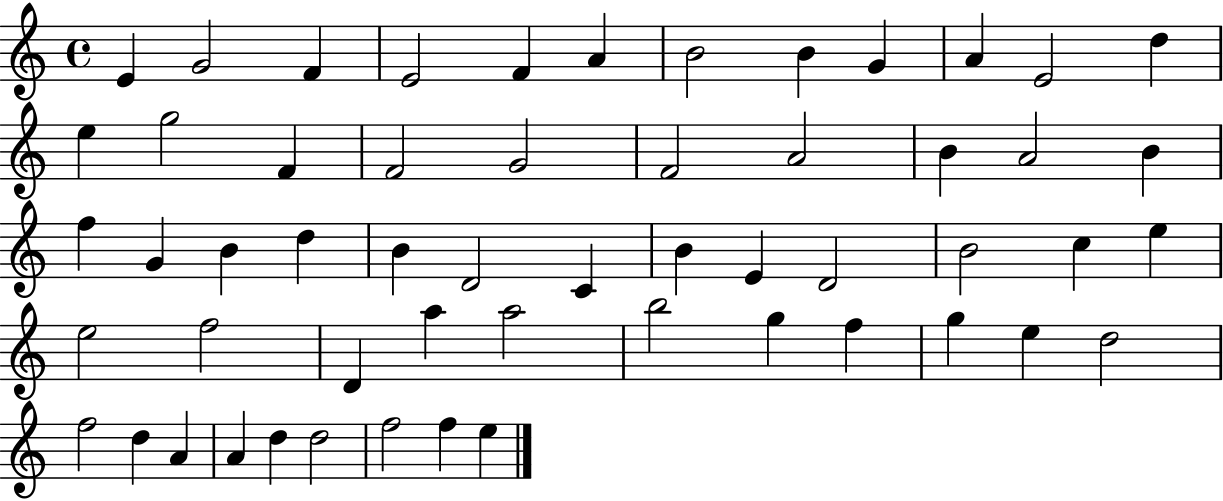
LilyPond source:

{
  \clef treble
  \time 4/4
  \defaultTimeSignature
  \key c \major
  e'4 g'2 f'4 | e'2 f'4 a'4 | b'2 b'4 g'4 | a'4 e'2 d''4 | \break e''4 g''2 f'4 | f'2 g'2 | f'2 a'2 | b'4 a'2 b'4 | \break f''4 g'4 b'4 d''4 | b'4 d'2 c'4 | b'4 e'4 d'2 | b'2 c''4 e''4 | \break e''2 f''2 | d'4 a''4 a''2 | b''2 g''4 f''4 | g''4 e''4 d''2 | \break f''2 d''4 a'4 | a'4 d''4 d''2 | f''2 f''4 e''4 | \bar "|."
}